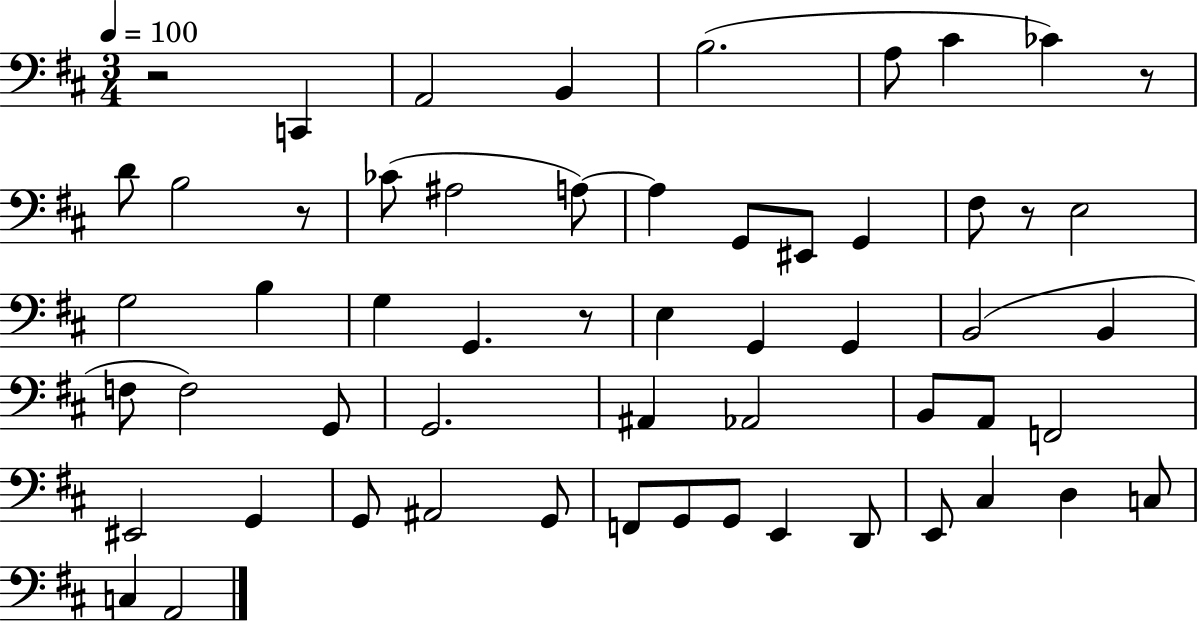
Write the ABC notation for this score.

X:1
T:
M:3/4
L:1/8
Q:1/4=100
K:D clef=bass
z4 =C,,2 | A,,4 B,,2 | (B,6 | A, C2 _C2) z |
D B,4 z | (_C ^A,4 =A,-) | A,2 G,, ^E,, G,,2 | F, z E,4 |
G,4 B,2 | G,2 G,,3 z | E,2 G,,2 G,,2 | (B,,4 B,,2 |
=F, =F,4) G,, | G,,6 | ^A,,2 _A,,4 | B,, A,, =F,,4 |
^E,,4 G,,2 | G,, ^A,,4 G,, | =F,, G,, G,, E,,2 D,, | E,, C,2 D,2 =C, |
=C,2 A,,4 |]